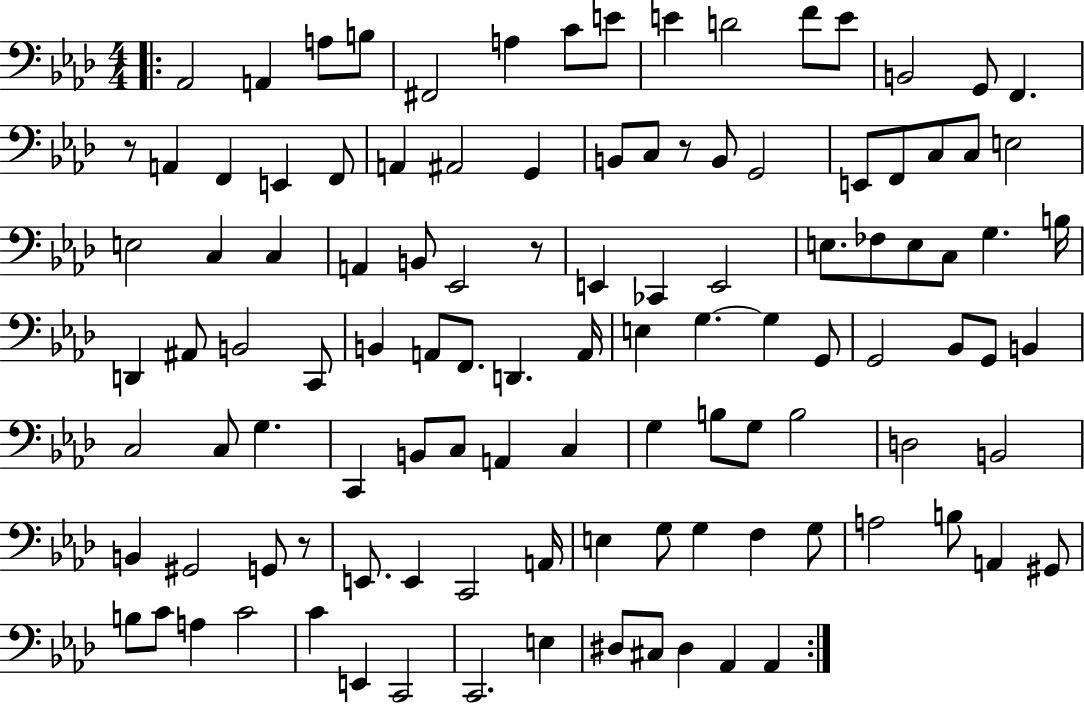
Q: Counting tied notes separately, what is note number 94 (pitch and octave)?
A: B3